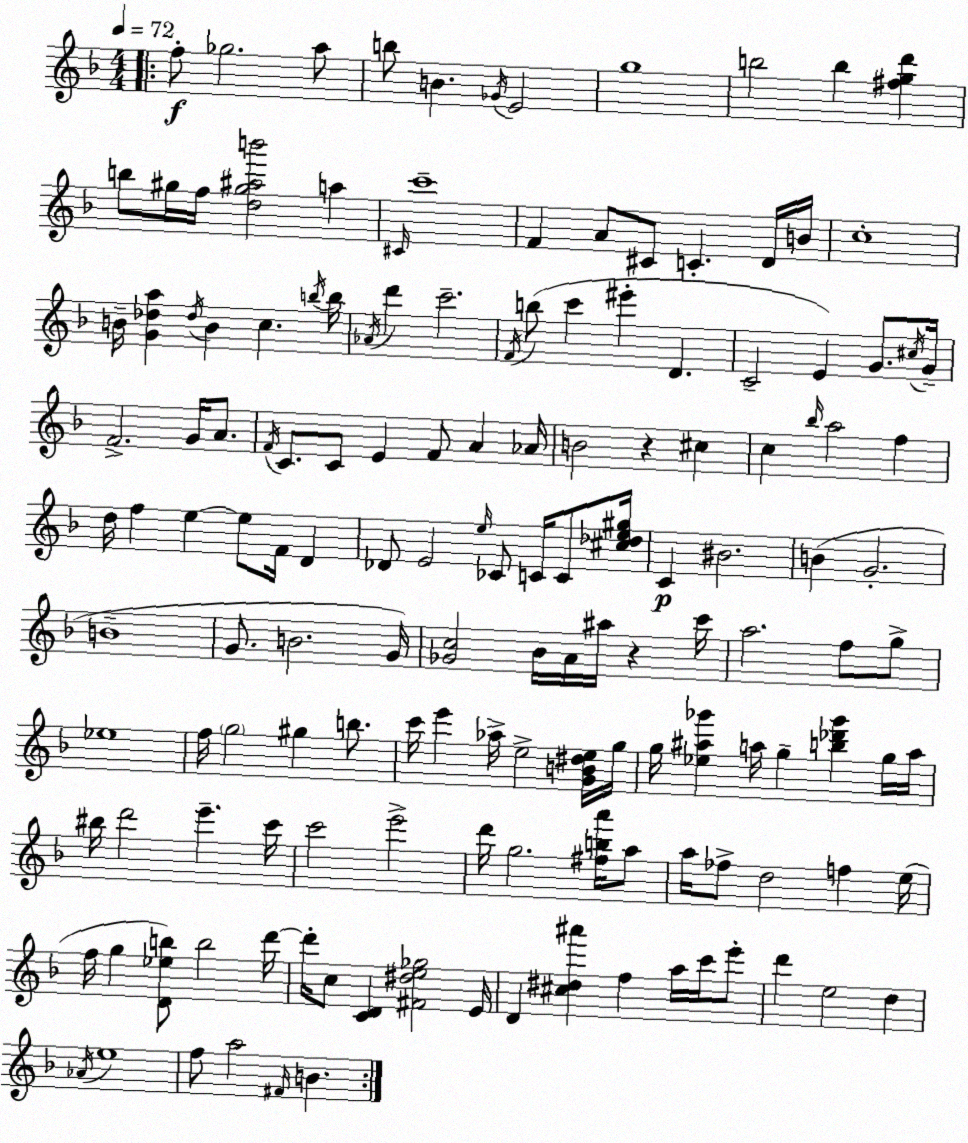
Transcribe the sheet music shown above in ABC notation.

X:1
T:
M:4/4
L:1/8
Q:1/4=72
K:F
|: !f!.f _g6 a | =b =B3 {/_G/2} E4 | g8 | =b4 =b2 [^fgd']2 |
=b ^g/2 f/2 [d^g^a=b']4 =a2 | {^C/2} !tenuto!=c'8 | F2 A ^C .=C3 D/2 =B/2 | .c8 |
!tenuto!=B/2 [G_da]2 {/_d/2} =B2 c3 {/=b/2} =b/2 | {/_A/2} d'2 !tenuto!c'6 | {/F/2} (=b c'2 .^e'2 D3 | !tenuto!C4 E2) G3/2 {/^c/2} !tenuto!G/2 |
!accent!F6 G/2 A3/2 | {/F/2} C3/2 C E2 F A2 _A/2 | =B4 z2 ^c2 | c2 {b/2} a4 f2 |
d/2 f2 e2- e F/2 D2 | _D E4 {e/2} _C =C/2 =C [^c_de^g]/2 | !p!C2 ^B6 | (=B2 .G6 |
!tenuto!=B8 | G3/2 =B6 G/2) | [_Gc]4 B/2 A/2 ^a/2 z2 c'/2 | a6 f !accent!g |
_e8 | f/2 g4 ^g2 =b3/2 | c'/2 e'2 !accent!_a/2 !accent!e4 [G=B^de]/2 g/2 | g/2 [_e^a_g']2 =a/2 !tenuto!=g2 [=b_d'_g']2 =g/2 =a/2 |
^b/2 d'4 !tenuto!e'3 c'/2 | c'4 !accent!e'4 | d'/2 g6 [^f=ba']/2 a | a/2 !accent!_f d4 =f2 (e/2 |
f/2 g2 [D_e=b]) =b4 d'/2- | .d'/2 c [CD]2 [^F^de_g]4 E/2 | D2 [^c^d^a']2 f2 =a/2 =c'/2 .e' | d'2 e4 d2 |
{/_A/2} e8 | f a4 {^F/2} =B3 :|